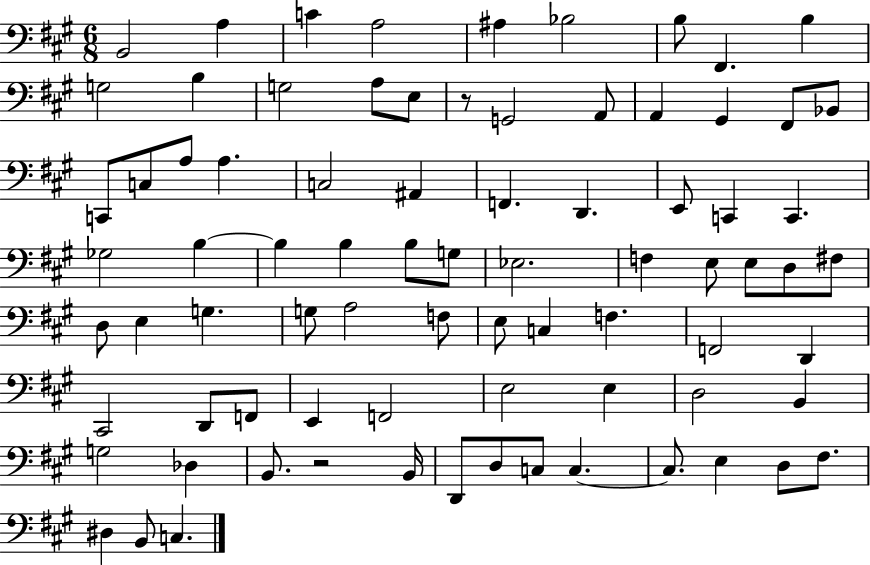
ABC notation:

X:1
T:
M:6/8
L:1/8
K:A clef=bass
B,,4 A,2 | =C2 A,4 | ^A,2 _B,4 | B, F,,3 B,2 |
=G,4 B,2 | =G,4 A, E, | z =G,,4 A,, | A,,2 G,,2 F,, _B,, |
=C,, =C, A, A,3 | =C,4 ^A,,2 | =F,,3 D,,3 | E,, =C,,2 =C,,3 |
_G,4 B,2- | B,2 B,2 B, =G, | _E,6 | =F,2 E, E, D, ^F, |
D, E,2 =G,3 | =G, A,4 =F, | E, =C,2 =F,3 | =F,,4 D,,2 |
C,,4 D,, =F,, | E,,2 =F,,4 | E,4 E,2 | D,4 B,,2 |
=G,4 _D,2 | B,,3/2 z4 B,,/2 | D,, D, =C, =C,3- | =C,3/2 E,2 D, F,3/2 |
^D,2 B,, =C,3 |]